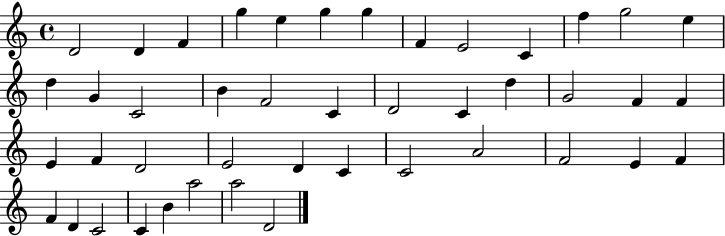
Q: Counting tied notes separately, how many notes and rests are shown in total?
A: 44